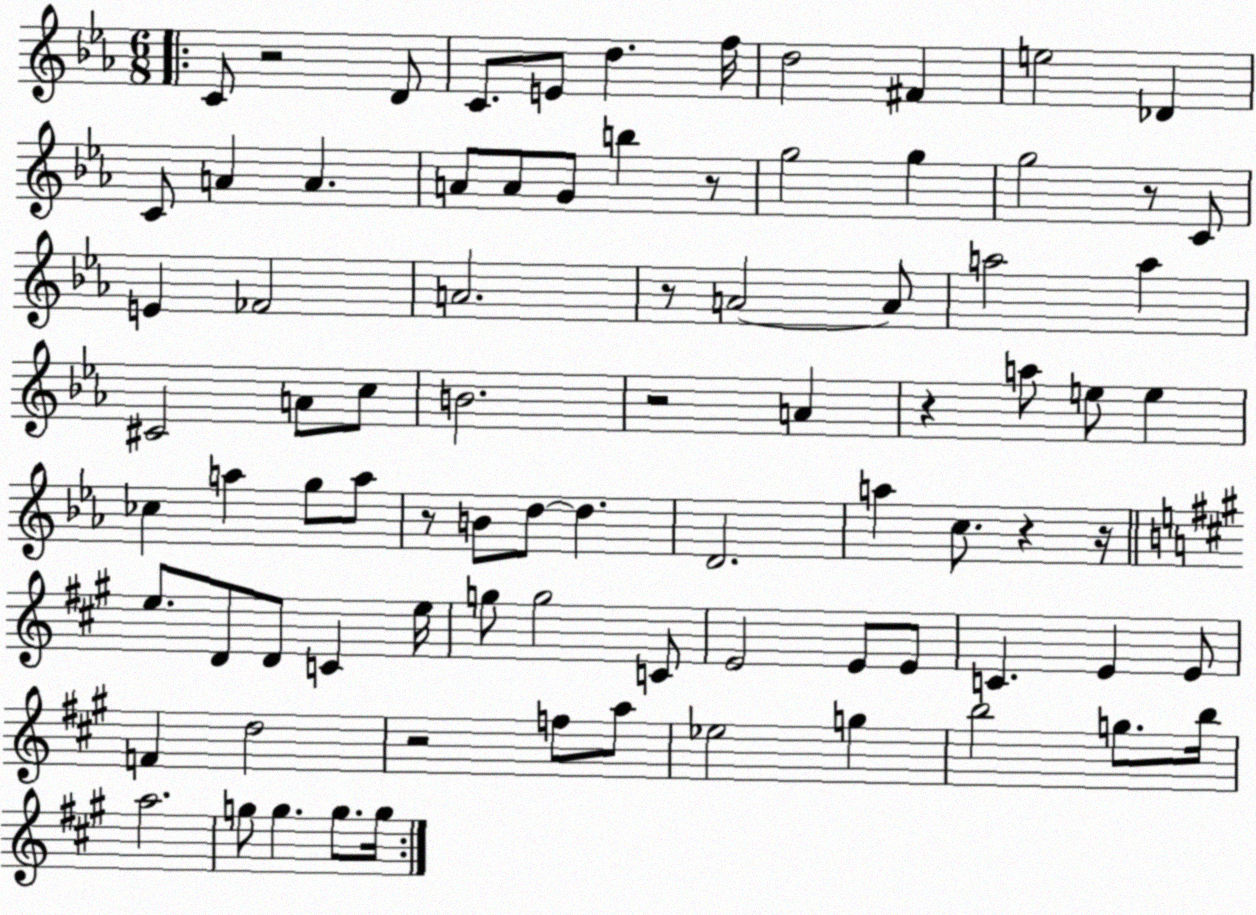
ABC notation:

X:1
T:
M:6/8
L:1/8
K:Eb
|: C z4 D | C3/2 =E d3 f/2 | d4 ^F2 | =e4 _D2 |
C =A2 =A3 | =A =A G =b2 z | g4 g2 | g4 z C |
=E2 _F4 | =A6 | z =A4- =A | =a4 =a2 |
^C4 =A =c | =B6 | z4 =A2 | z2 =a =e =e2 |
_c2 =a2 g =a | z =B d- d3 | D6 | =a2 c3/2 z2 z/2 ||
K:A
e3/2 D D =C2 e/2 | =g =g4 =C | E4 E E | =C3 E2 E |
=F2 d4 | z4 =f a | _e4 =g2 | b4 =g3/2 b/2 |
a6 | =g =g3 =g3/2 =g/2 :|